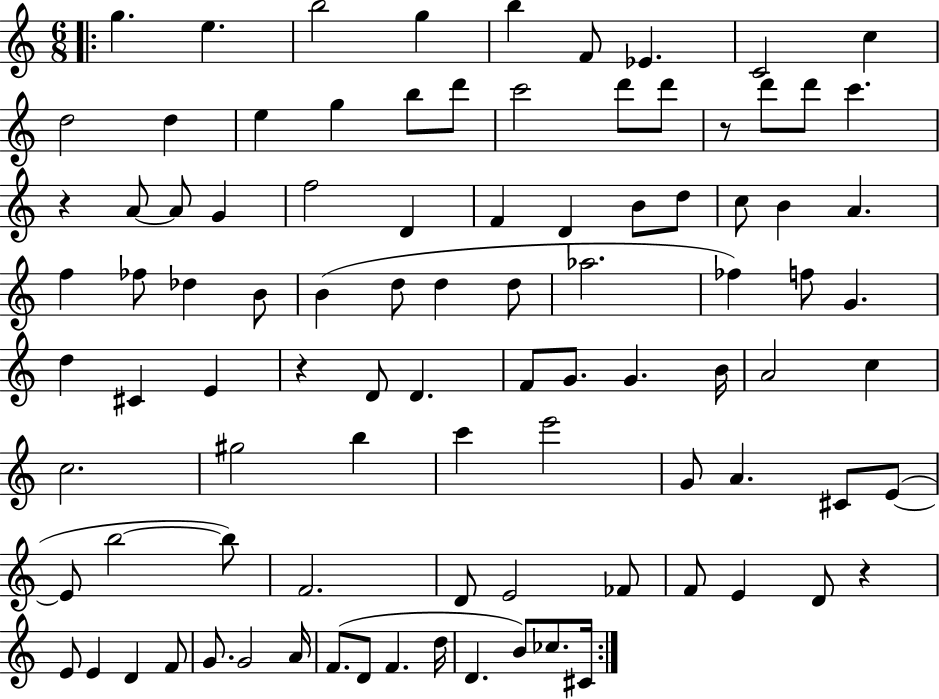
G5/q. E5/q. B5/h G5/q B5/q F4/e Eb4/q. C4/h C5/q D5/h D5/q E5/q G5/q B5/e D6/e C6/h D6/e D6/e R/e D6/e D6/e C6/q. R/q A4/e A4/e G4/q F5/h D4/q F4/q D4/q B4/e D5/e C5/e B4/q A4/q. F5/q Fb5/e Db5/q B4/e B4/q D5/e D5/q D5/e Ab5/h. Fb5/q F5/e G4/q. D5/q C#4/q E4/q R/q D4/e D4/q. F4/e G4/e. G4/q. B4/s A4/h C5/q C5/h. G#5/h B5/q C6/q E6/h G4/e A4/q. C#4/e E4/e E4/e B5/h B5/e F4/h. D4/e E4/h Fb4/e F4/e E4/q D4/e R/q E4/e E4/q D4/q F4/e G4/e. G4/h A4/s F4/e. D4/e F4/q. D5/s D4/q. B4/e Cb5/e. C#4/s